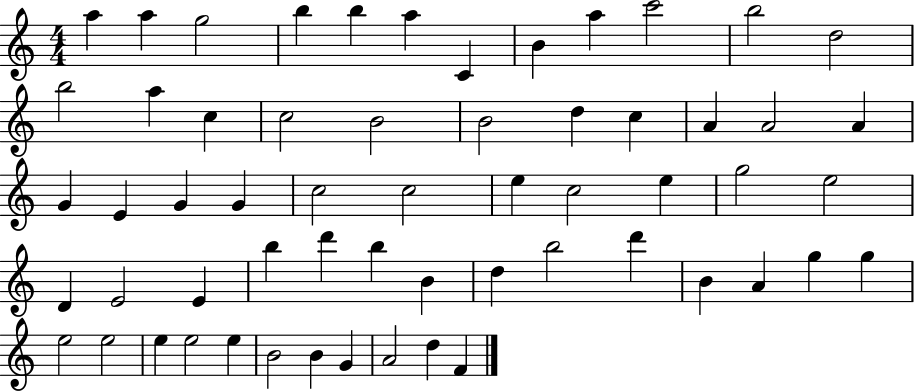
X:1
T:
M:4/4
L:1/8
K:C
a2 a2 g4 | b2 b2 a2 C2 | B2 a2 c'4 | b4 d4 |
b4 a2 c2 | c4 B4 | B4 d2 c2 | A2 A4 A2 |
G2 E2 G2 G2 | c4 c4 | e2 c4 e2 | g4 e4 |
D2 E4 E2 | b2 d'2 b2 B2 | d2 b4 d'2 | B2 A2 g2 g2 |
e4 e4 | e2 e4 e2 | B4 B2 G2 | A4 d2 F2 |]